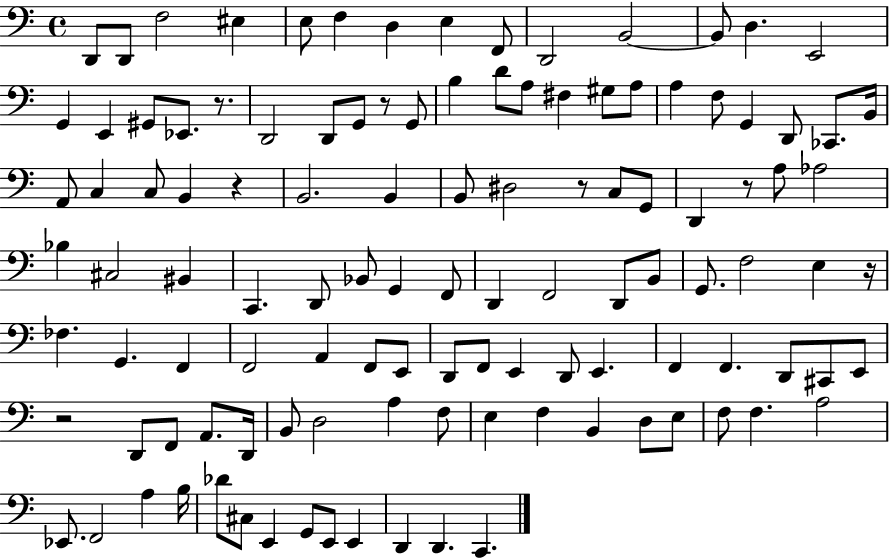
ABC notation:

X:1
T:
M:C
L:1/8
K:C clef=bass
D,, D,, F,4 ^E,2 | E, F,2 D,2 E,2 F,, | D,,4 B,,4- | B,, D,3 E,,4 |
G,,2 E,,2 ^G,, _E,,3/2 z3/2 | D,,4 D,, G,, z G,, | B,2 D A, ^F,2 ^G, A, | A,2 F, G,,2 D,, _C,,3/2 B,,/2 |
A,, C,2 C, B,,2 z2 | B,,6 B,,2 | B,, ^D,4 z C, G,, | D,,2 z A, _A,4 |
_B,2 ^C,4 ^B,,2 | C,,3 D,, _B,, G,,2 F,, | D,,2 F,,4 D,, B,, | G,,3/2 F,4 E,2 z/2 |
_F,3 G,,3 =F,,2 | F,,4 A,,2 F,, E,, | D,, F,, E,,2 D,, E,,3 | F,,2 F,,3 D,, ^C,, E,, |
z4 D,, F,, A,,3/2 D,,/2 | B,, D,4 A,2 F, | E,2 F,2 B,,2 D, E, | F, F,3 A,4 |
_E,,3/2 F,,4 A,2 B,/2 | _D ^C, E,,2 G,, E,, E,,2 | D,,2 D,,3 C,,3 |]